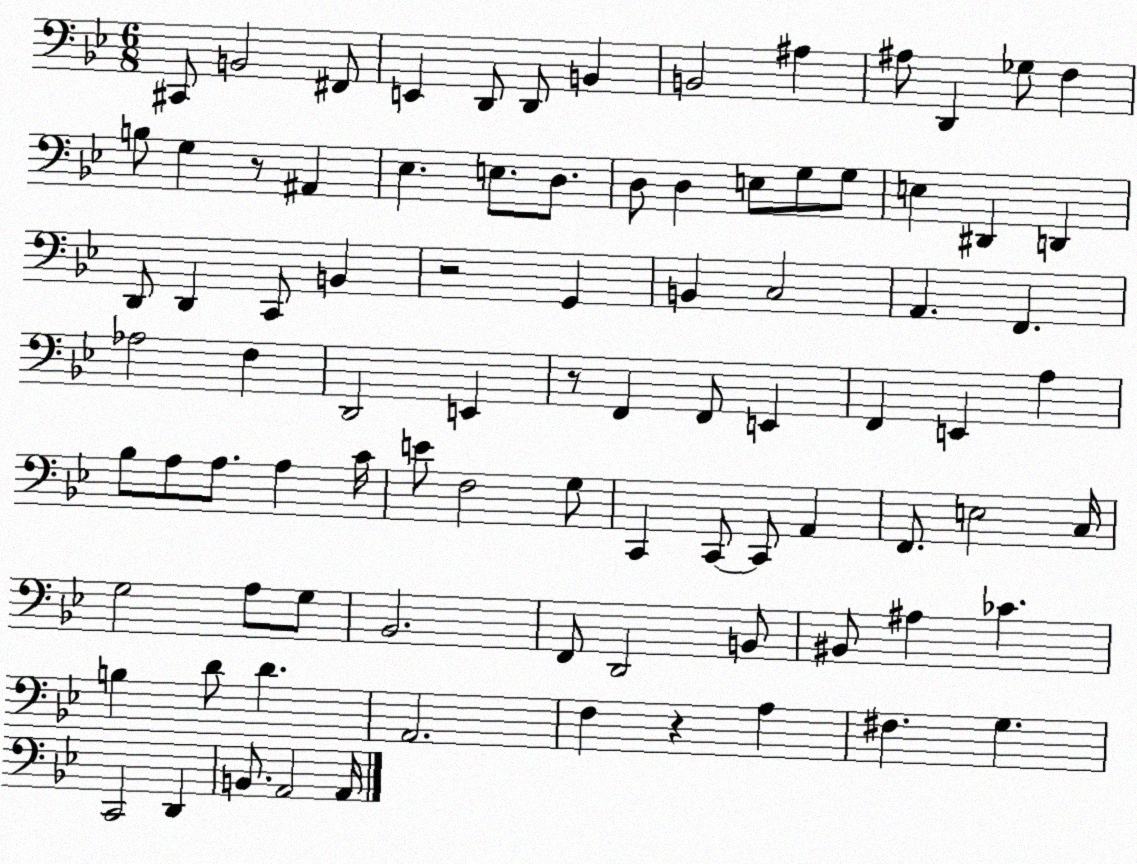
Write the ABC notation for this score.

X:1
T:
M:6/8
L:1/8
K:Bb clef=bass
^C,, =B,,4 ^F,, | =E,,2 D,, D,, =B,,2 | =B,,4 ^A,2 | ^A, D,,2 _G, F,2 |
=B, G,2 z ^A,,2 | E,3 =E,3/2 D,3/2 | D, D,2 =E, G, G, | =E,2 ^D,,2 =D,,2 |
D,, D,,2 C,, =B,,2 | z4 G,,2 | =B,,2 C,4 | A,,3 F,,3 |
_A,4 F,2 | D,,4 =E,,2 | z F,,2 F,, =E,,2 | F,,2 =E,,2 A,2 |
B, A, A,3/2 A,2 C/2 | =E F,4 G, | C,,2 C,,- C,, A,,2 | F,,3/2 =E,4 C,/2 |
G,4 A, G, | B,,6 | F,, D,,4 =B,, | ^B,, ^A,2 _C3 |
=B,2 D D3 | A,,6 | F,2 z2 A,2 | ^F,3 G,3 |
C,,4 D,,2 | =B,,3/2 A,,4 A,,/2 |]